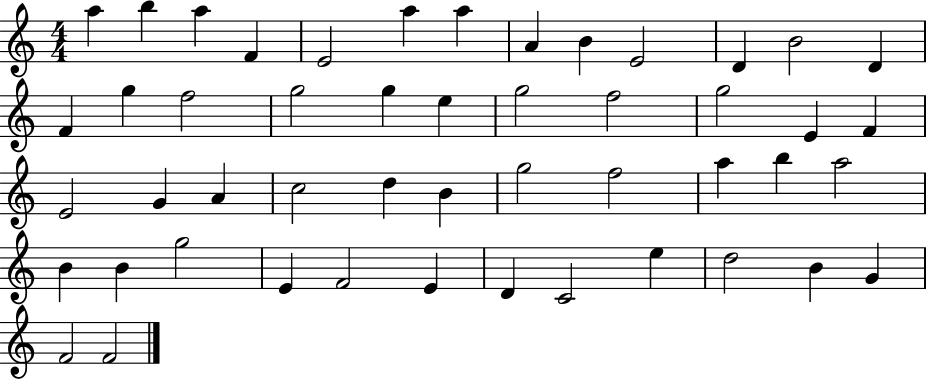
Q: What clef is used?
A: treble